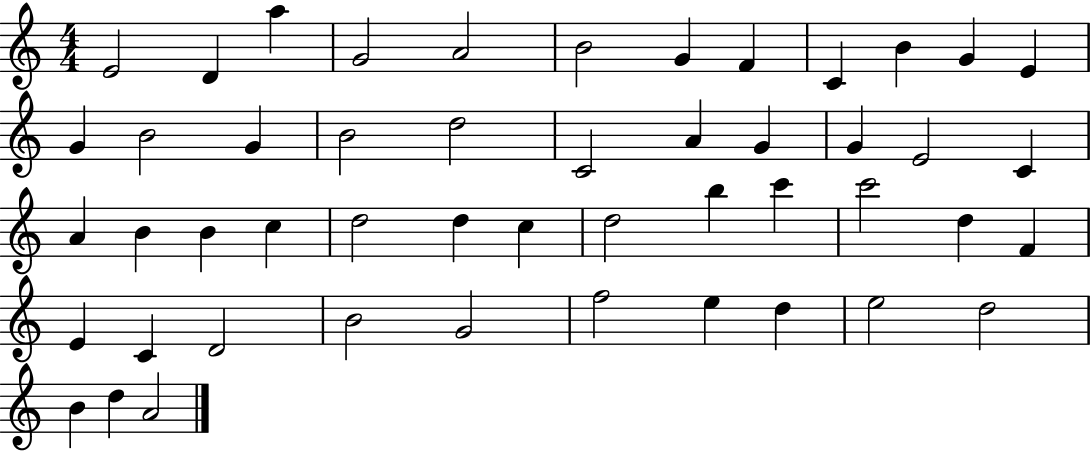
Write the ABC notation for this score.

X:1
T:
M:4/4
L:1/8
K:C
E4 D2 a2 | G4 A4 | B4 G2 F2 | C2 B2 G2 E2 |
G2 B4 G2 | B4 d4 | C4 A2 G2 | G2 E4 C2 |
A2 B2 B2 c2 | d4 d2 c2 | d4 b2 c'2 | c'4 d2 F2 |
E2 C2 D4 | B4 G4 | f4 e2 d2 | e4 d4 |
B2 d2 A4 |]